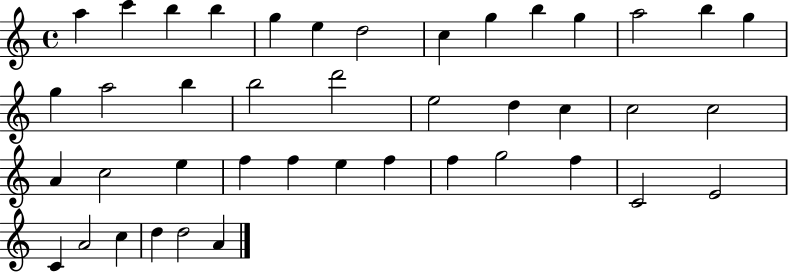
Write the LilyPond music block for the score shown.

{
  \clef treble
  \time 4/4
  \defaultTimeSignature
  \key c \major
  a''4 c'''4 b''4 b''4 | g''4 e''4 d''2 | c''4 g''4 b''4 g''4 | a''2 b''4 g''4 | \break g''4 a''2 b''4 | b''2 d'''2 | e''2 d''4 c''4 | c''2 c''2 | \break a'4 c''2 e''4 | f''4 f''4 e''4 f''4 | f''4 g''2 f''4 | c'2 e'2 | \break c'4 a'2 c''4 | d''4 d''2 a'4 | \bar "|."
}